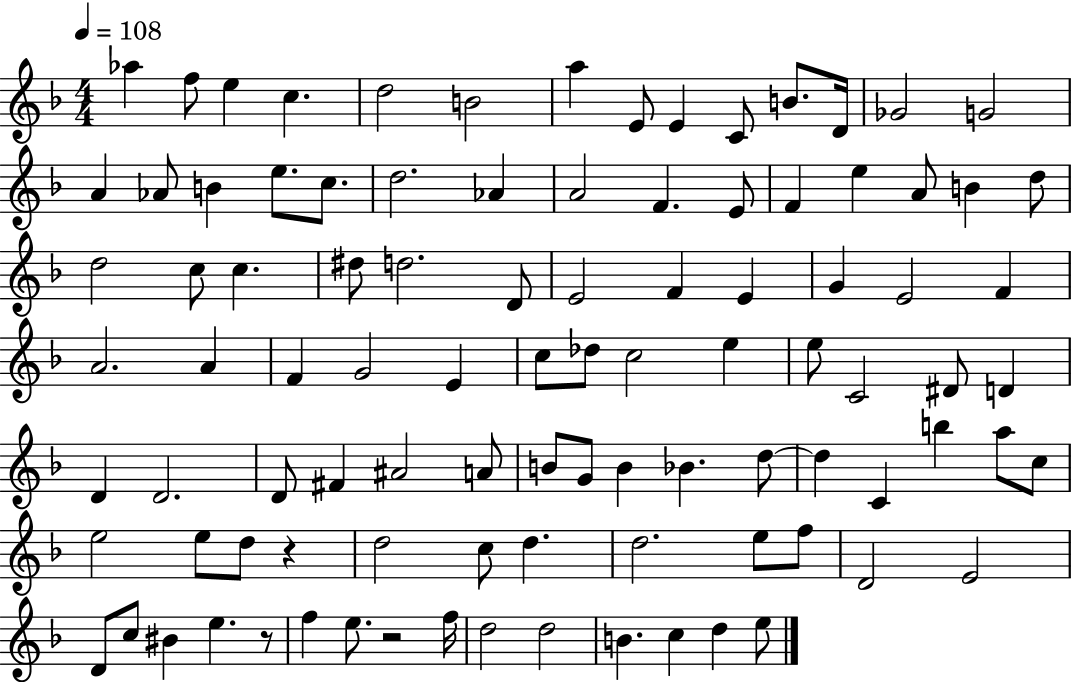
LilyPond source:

{
  \clef treble
  \numericTimeSignature
  \time 4/4
  \key f \major
  \tempo 4 = 108
  aes''4 f''8 e''4 c''4. | d''2 b'2 | a''4 e'8 e'4 c'8 b'8. d'16 | ges'2 g'2 | \break a'4 aes'8 b'4 e''8. c''8. | d''2. aes'4 | a'2 f'4. e'8 | f'4 e''4 a'8 b'4 d''8 | \break d''2 c''8 c''4. | dis''8 d''2. d'8 | e'2 f'4 e'4 | g'4 e'2 f'4 | \break a'2. a'4 | f'4 g'2 e'4 | c''8 des''8 c''2 e''4 | e''8 c'2 dis'8 d'4 | \break d'4 d'2. | d'8 fis'4 ais'2 a'8 | b'8 g'8 b'4 bes'4. d''8~ | d''4 c'4 b''4 a''8 c''8 | \break e''2 e''8 d''8 r4 | d''2 c''8 d''4. | d''2. e''8 f''8 | d'2 e'2 | \break d'8 c''8 bis'4 e''4. r8 | f''4 e''8. r2 f''16 | d''2 d''2 | b'4. c''4 d''4 e''8 | \break \bar "|."
}